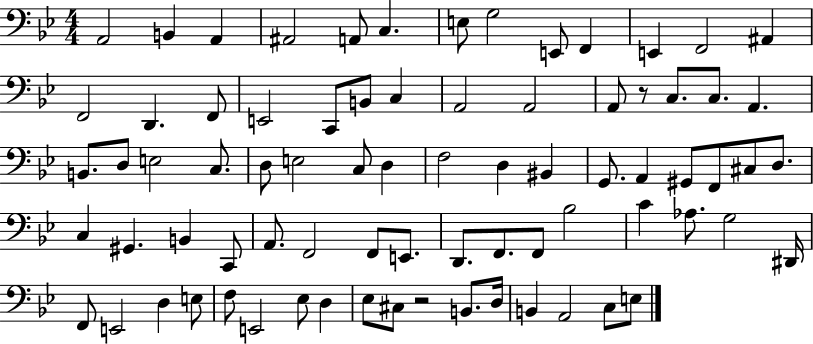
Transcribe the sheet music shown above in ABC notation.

X:1
T:
M:4/4
L:1/8
K:Bb clef=bass
A,,4 =B,,2 A,,2 | ^A,,4 =A,, C,3 | =E, G,4 =E,, F,,2 | =E,,2 F,,4 ^A,,2 |
F,,4 D,,3 F,, | =E,,4 C,, =B,, C,2 | A,,4 A,,4 | A,, z C,3/2 C,3/2 A,,3 |
=B,,3/2 D, =E,4 C,3/2 | D, =E,4 C, D,2 | F,4 D,2 ^B,,2 | G,,3/2 A,,2 ^G,, F,, ^C, D,3/2 |
C,2 ^G,,3 =B,,2 C,, | A,,3/2 F,,4 F,, =E,,3/2 | D,,3/2 F,,3/2 F,, B,4 | C2 _A,3/2 G,4 ^D,,/2 |
F,, =E,,4 D,2 =E, | F, =E,,4 _E, D,2 | E, ^C, z4 =B,,3/2 D,/2 | =B,,2 A,,4 C, =E, |]